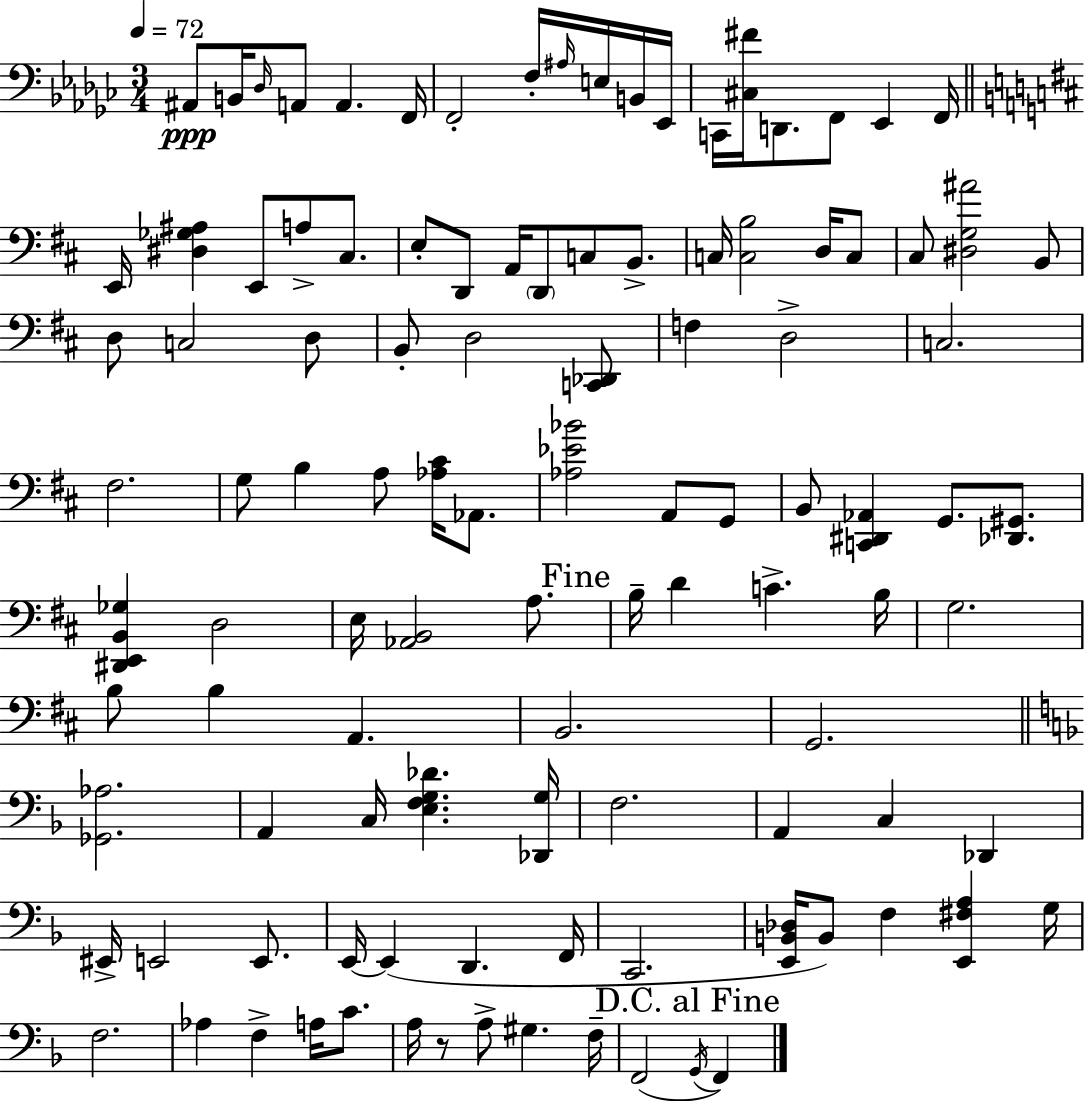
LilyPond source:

{
  \clef bass
  \numericTimeSignature
  \time 3/4
  \key ees \minor
  \tempo 4 = 72
  ais,8\ppp b,16 \grace { des16 } a,8 a,4. f,16 | f,2-. f16-. \grace { ais16 } e16 b,16 ees,16 | c,16 <cis fis'>16 d,8. f,8 ees,4 f,16 | \bar "||" \break \key d \major e,16 <dis ges ais>4 e,8 a8-> cis8. | e8-. d,8 a,16 \parenthesize d,8 c8 b,8.-> | c16 <c b>2 d16 c8 | cis8 <dis g ais'>2 b,8 | \break d8 c2 d8 | b,8-. d2 <c, des,>8 | f4 d2-> | c2. | \break fis2. | g8 b4 a8 <aes cis'>16 aes,8. | <aes ees' bes'>2 a,8 g,8 | b,8 <c, dis, aes,>4 g,8. <des, gis,>8. | \break <dis, e, b, ges>4 d2 | e16 <aes, b,>2 a8. | \once \override Score.RehearsalMark.break-visibility = #begin-of-line-invisible \once \override Score.RehearsalMark.self-alignment-X = #RIGHT \mark "Fine" b16-- d'4 c'4.-> b16 | g2. | \break b8 b4 a,4. | b,2. | g,2. | \bar "||" \break \key d \minor <ges, aes>2. | a,4 c16 <e f g des'>4. <des, g>16 | f2. | a,4 c4 des,4 | \break eis,16-> e,2 e,8. | e,16~ e,4( d,4. f,16 | c,2. | <e, b, des>16 b,8) f4 <e, fis a>4 g16 | \break f2. | aes4 f4-> a16 c'8. | a16 r8 a8-> gis4. f16-- | f,2( \acciaccatura { g,16 } f,4) | \break \once \override Score.RehearsalMark.break-visibility = #begin-of-line-invisible \once \override Score.RehearsalMark.self-alignment-X = #RIGHT \mark "D.C. al Fine" \bar "|."
}